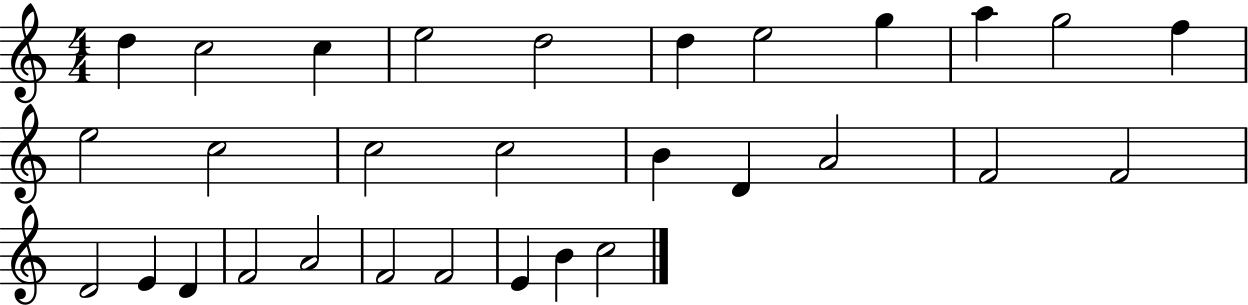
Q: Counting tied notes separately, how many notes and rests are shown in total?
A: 30